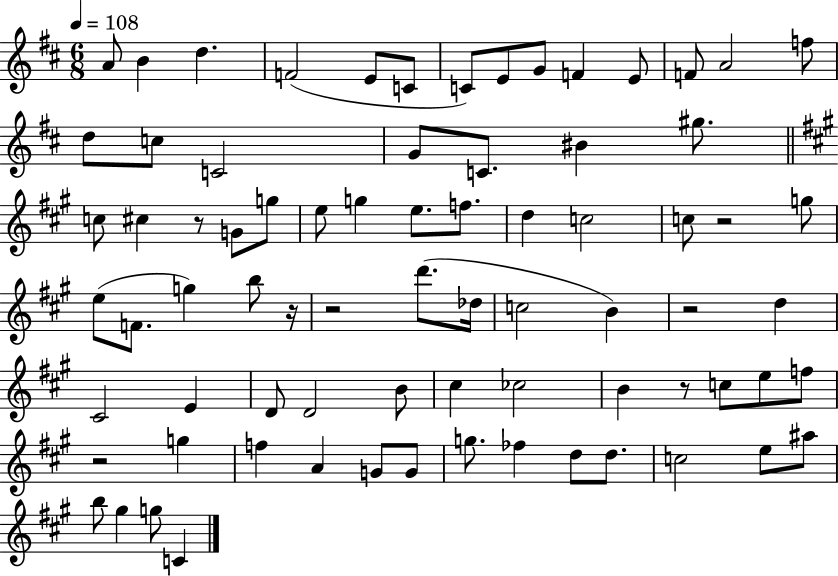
{
  \clef treble
  \numericTimeSignature
  \time 6/8
  \key d \major
  \tempo 4 = 108
  a'8 b'4 d''4. | f'2( e'8 c'8 | c'8) e'8 g'8 f'4 e'8 | f'8 a'2 f''8 | \break d''8 c''8 c'2 | g'8 c'8. bis'4 gis''8. | \bar "||" \break \key a \major c''8 cis''4 r8 g'8 g''8 | e''8 g''4 e''8. f''8. | d''4 c''2 | c''8 r2 g''8 | \break e''8( f'8. g''4) b''8 r16 | r2 d'''8.( des''16 | c''2 b'4) | r2 d''4 | \break cis'2 e'4 | d'8 d'2 b'8 | cis''4 ces''2 | b'4 r8 c''8 e''8 f''8 | \break r2 g''4 | f''4 a'4 g'8 g'8 | g''8. fes''4 d''8 d''8. | c''2 e''8 ais''8 | \break b''8 gis''4 g''8 c'4 | \bar "|."
}